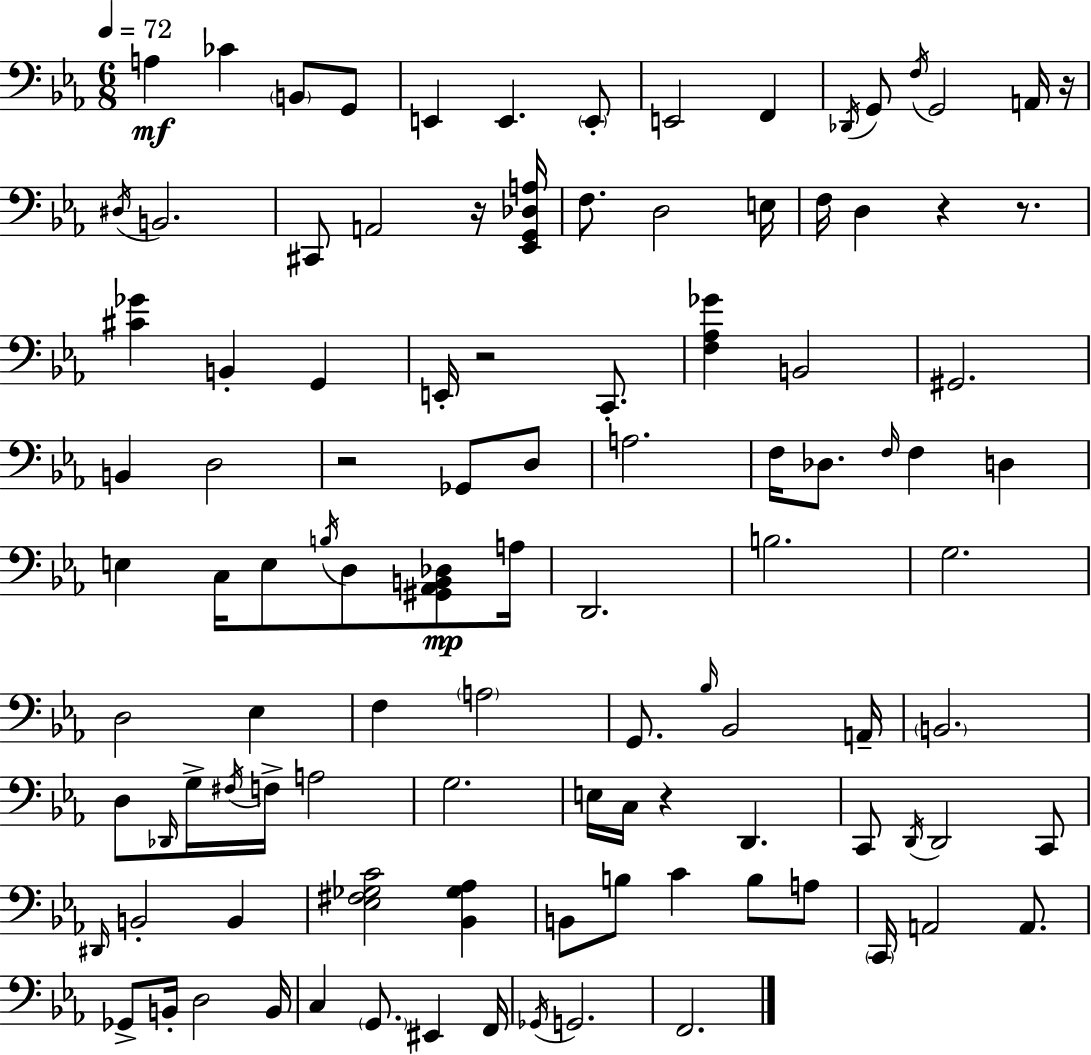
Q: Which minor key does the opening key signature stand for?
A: C minor